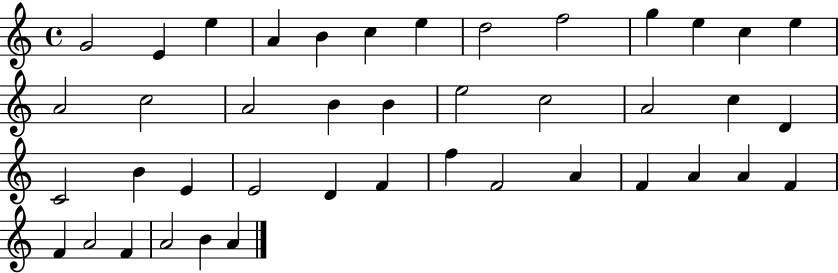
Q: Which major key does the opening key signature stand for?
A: C major